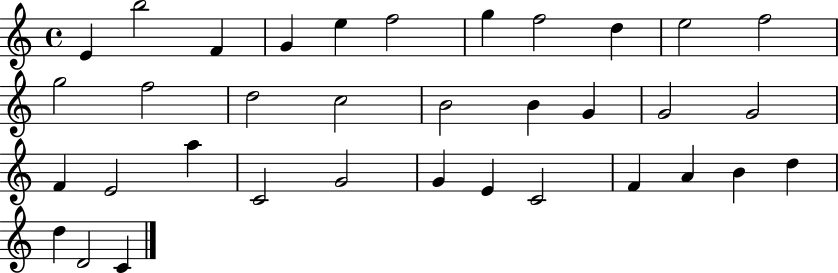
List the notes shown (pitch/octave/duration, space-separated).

E4/q B5/h F4/q G4/q E5/q F5/h G5/q F5/h D5/q E5/h F5/h G5/h F5/h D5/h C5/h B4/h B4/q G4/q G4/h G4/h F4/q E4/h A5/q C4/h G4/h G4/q E4/q C4/h F4/q A4/q B4/q D5/q D5/q D4/h C4/q